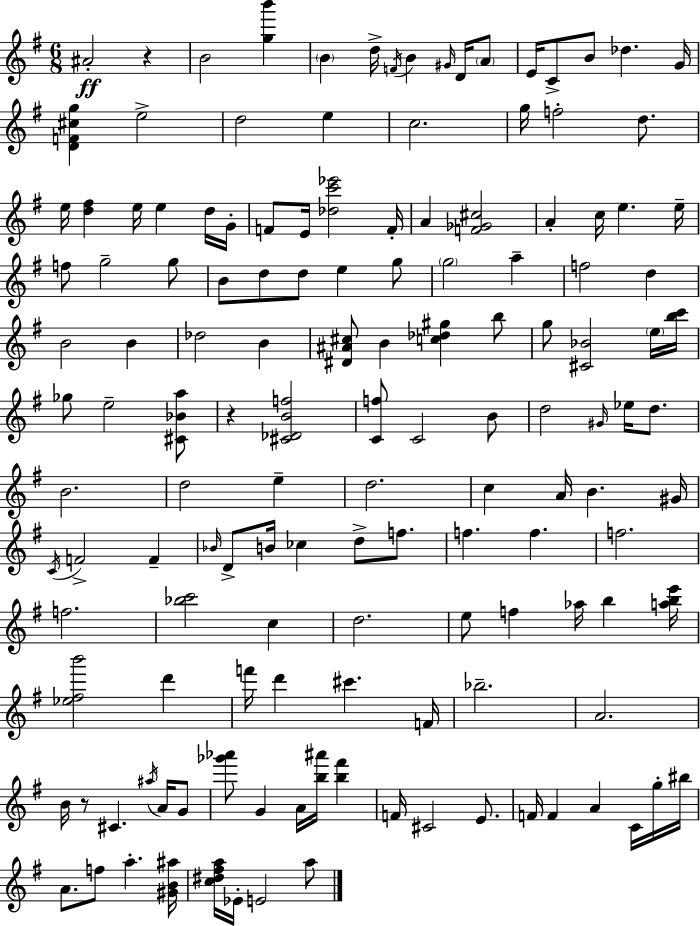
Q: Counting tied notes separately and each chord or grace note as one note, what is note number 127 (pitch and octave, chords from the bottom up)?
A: A4